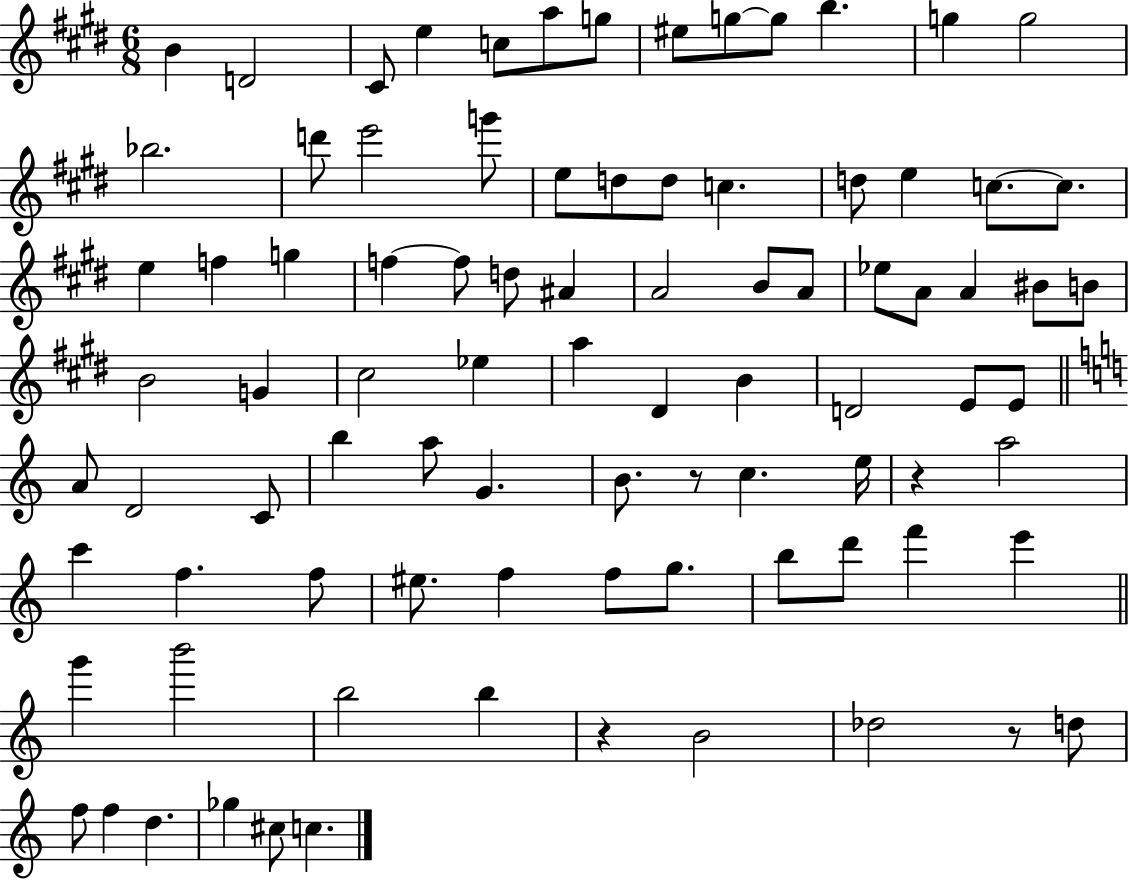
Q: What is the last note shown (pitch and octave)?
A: C5